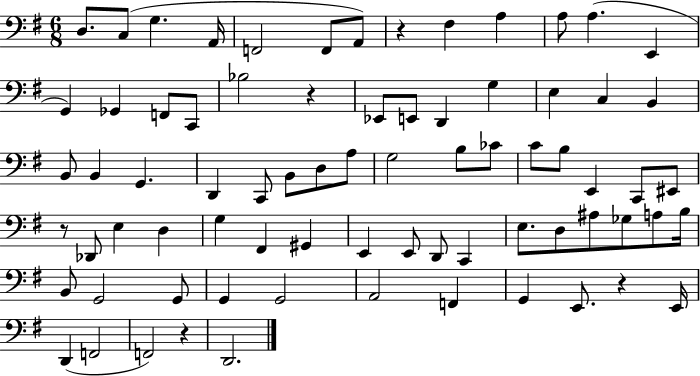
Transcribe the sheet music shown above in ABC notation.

X:1
T:
M:6/8
L:1/8
K:G clef=bass
D,3/2 (C, G,3 A,,/2 | =F,,4 =F,, A,,) | z2 F,2 A,2 | A, (A,3 E,,2 |
G,,2) _G,,2 =F,, C,, | _B,4 z2 | _E,, =E,, D,,2 G,2 | E,2 C,2 B,,2 |
B,, B,,2 G,,3 | D,,2 C,, B,, D, A, | G,4 B, _C | C B, E,,2 C,, ^E,, |
z _D,, E,2 =D,2 | G,2 F,,2 ^G,,2 | E,,2 E,, D,, C,,2 | E,3/2 D, ^A, _G, =A, B,/2 |
B,, G,,4 G,, | G,,2 G,,4 | A,,4 =F,,2 | G,,2 E,,3/2 z2 E,,/2 |
(D,,2 =F,,4 | =F,,4) z2 | D,,6 |]